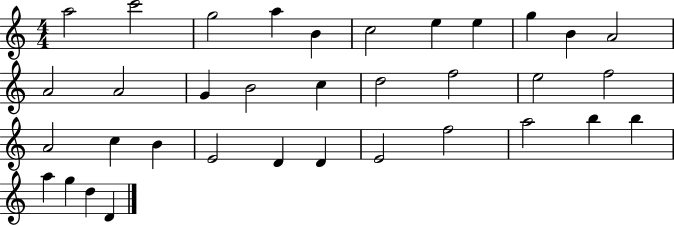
A5/h C6/h G5/h A5/q B4/q C5/h E5/q E5/q G5/q B4/q A4/h A4/h A4/h G4/q B4/h C5/q D5/h F5/h E5/h F5/h A4/h C5/q B4/q E4/h D4/q D4/q E4/h F5/h A5/h B5/q B5/q A5/q G5/q D5/q D4/q